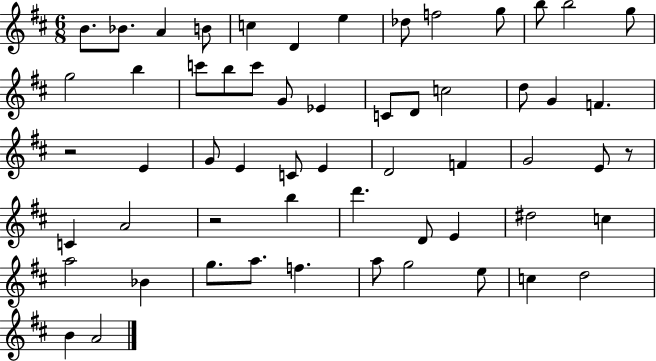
B4/e. Bb4/e. A4/q B4/e C5/q D4/q E5/q Db5/e F5/h G5/e B5/e B5/h G5/e G5/h B5/q C6/e B5/e C6/e G4/e Eb4/q C4/e D4/e C5/h D5/e G4/q F4/q. R/h E4/q G4/e E4/q C4/e E4/q D4/h F4/q G4/h E4/e R/e C4/q A4/h R/h B5/q D6/q. D4/e E4/q D#5/h C5/q A5/h Bb4/q G5/e. A5/e. F5/q. A5/e G5/h E5/e C5/q D5/h B4/q A4/h